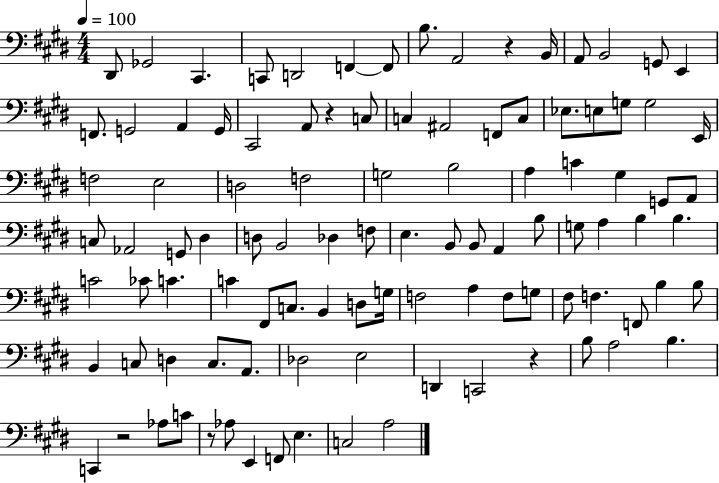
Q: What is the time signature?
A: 4/4